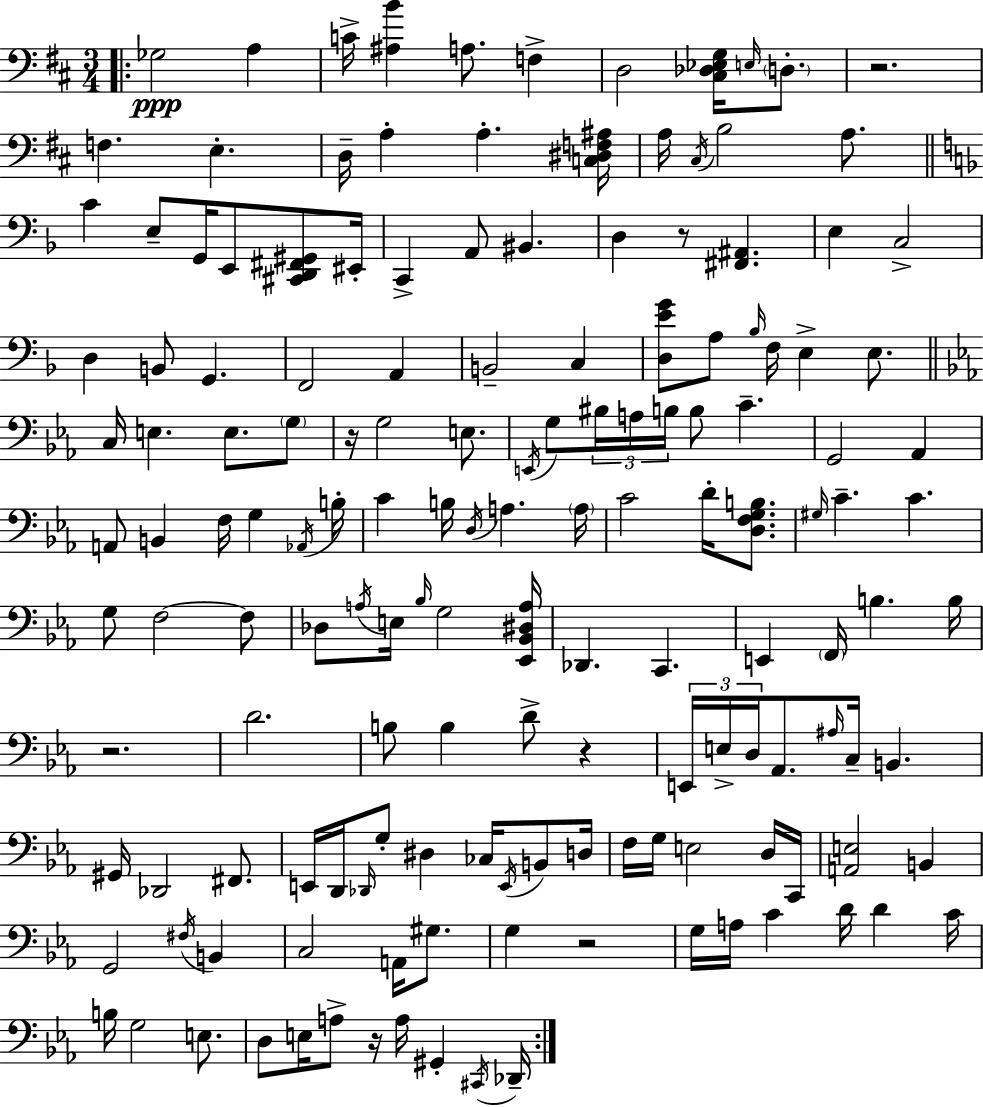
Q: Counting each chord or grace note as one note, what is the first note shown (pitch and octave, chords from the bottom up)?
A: Gb3